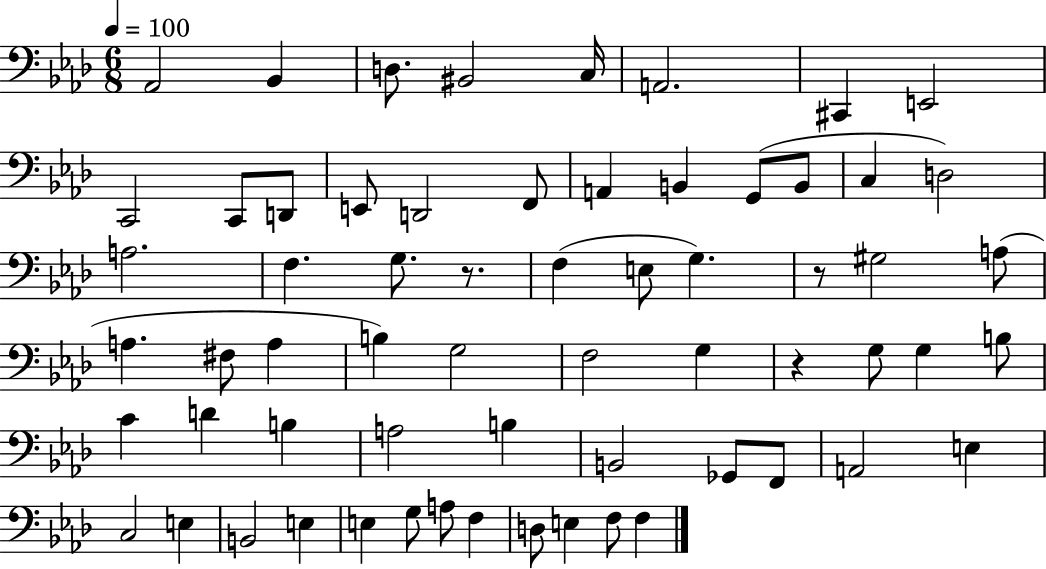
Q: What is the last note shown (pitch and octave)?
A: F3